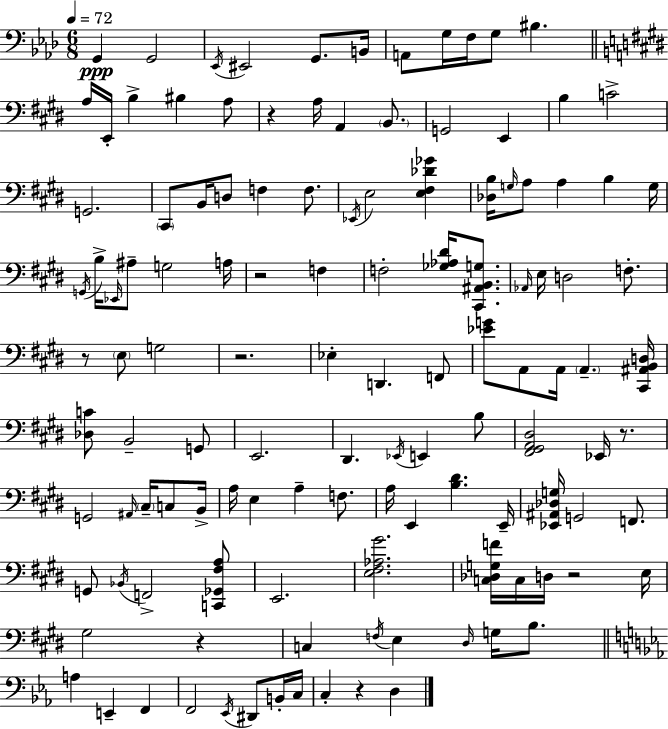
X:1
T:
M:6/8
L:1/8
Q:1/4=72
K:Ab clef=bass
!ppp!G,,2 G,,4 | {/E,,/2} ^E,,4 G,,3/2 =B,,/2 | =A,, G,/2 F,/2 G, ^B,3 ||
K:E clef=bass
A,/2 .E,,/2 !accent!B,2 ^B,2 A, | z2 A,/2 A,,2 B,,3/2 | =G,,4 E,,2 | B,2 !accent!=C4 |
=G,,6 | C,, B,,/2 =D, =F,2 =F,3/2 | {/_E,,/2} =E,4 [=E,F,_D_G]2 | [_D,B,]/2 {=G,/2} A, A,2 B,2 =G,/2 |
{/=G,,/2} !accent!B,/2 {_E,,/2} !tenuto!^A, =G,4 =A,/2 | z4 =F,2 | .=F,4 [_G,_A,D]/2 [C,,^A,,B,,=G,]3/2 | {_A,,/2} E,/2 =D,4 .=F,3/2 |
z E, =G,4 | z6 | ._E,2 =D,,3 =F,, | [_E=G] A,, A,,/2 !tenuto!A,,3 [C,,^A,,B,,=D,]/2 |
[_D,=C] !tenuto!B,,4 =G,, | E,,6 | D,,3 {/_E,,/2} =E,,2 B, | [F,,G,,A,,D,]4 _E,,/2 z3/2 |
=G,,4 {^A,,/2} !tenuto!C,/2 =C, !accent!B,,/2 | A,/2 E,2 !tenuto!A,2 =F,3/2 | A,/2 E,,2 [B,D]3 !tenuto!E,,/2 | [_E,,^A,,_D,=G,]/2 =G,,4 =F,,3/2 |
=G,, {/_B,,/2} !accent!=F,,4 [=C,,_G,,^F,A,] | E,,6 | [E,F,_A,G]6 | [=C,_D,=G,=F]/2 =C,/2 =D,/2 z4 E,/2 |
G,4 z2 | =C,2 {/=F,/2} E,2 {D,/2} =G,/2 B,3/2 ||
K:Cm clef=bass
=A,2 !tenuto!=E,,2 F,,2 | F,,4 {/E,,/2} ^D,, .=B,,/2 C,/2 | .C,2 z2 D,2 |]